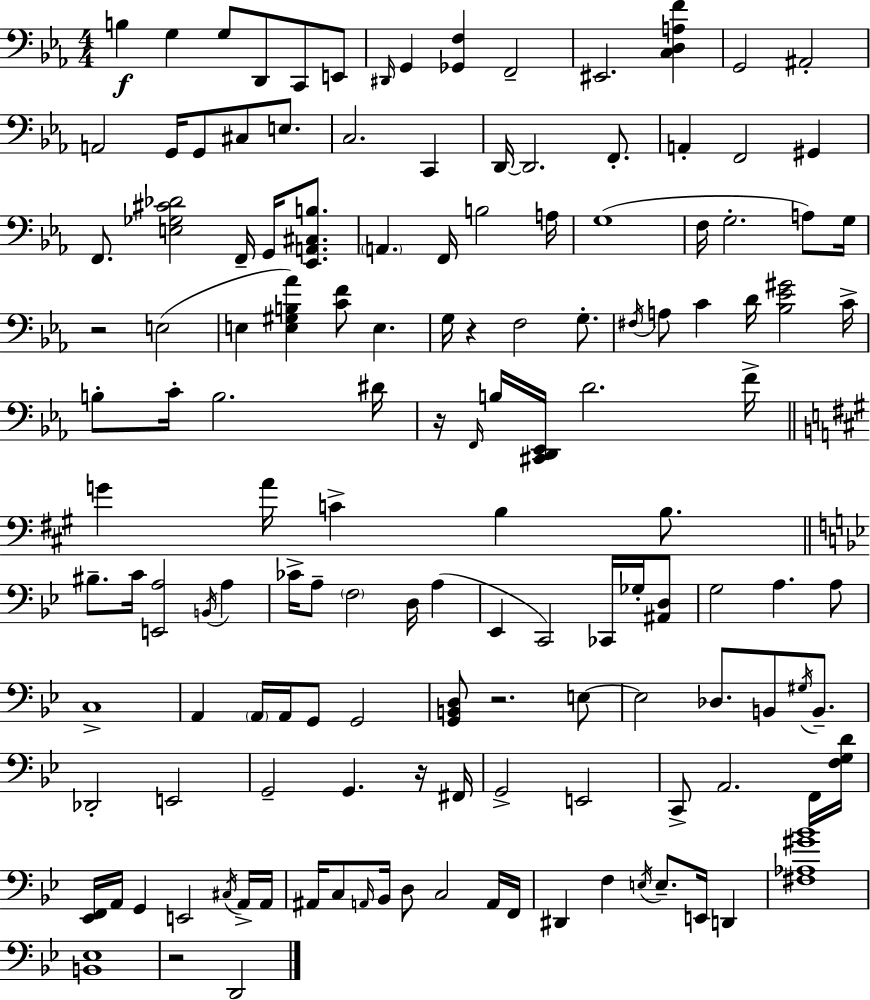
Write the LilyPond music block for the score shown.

{
  \clef bass
  \numericTimeSignature
  \time 4/4
  \key ees \major
  b4\f g4 g8 d,8 c,8 e,8 | \grace { dis,16 } g,4 <ges, f>4 f,2-- | eis,2. <c d a f'>4 | g,2 ais,2-. | \break a,2 g,16 g,8 cis8 e8. | c2. c,4 | d,16~ d,2. f,8.-. | a,4-. f,2 gis,4 | \break f,8. <e ges cis' des'>2 f,16-- g,16 <ees, a, cis b>8. | \parenthesize a,4. f,16 b2 a16 | g1( | f16 g2.-. a8) g16 | \break r2 e2( | e4 <e gis b aes'>4) <c' f'>8 e4. | g16 r4 f2 g8.-. | \acciaccatura { fis16 } a8 c'4 d'16 <bes ees' gis'>2 c'16-> | \break b8-. c'16-. b2. dis'16 | r16 \grace { f,16 } b16 <cis, d, ees,>16 d'2. f'16-> | \bar "||" \break \key a \major g'4 a'16 c'4-> b4 b8. | \bar "||" \break \key bes \major bis8.-- c'16 <e, a>2 \acciaccatura { b,16 } a4 | ces'16-> a8-- \parenthesize f2 d16 a4( | ees,4 c,2) ces,16 ges16-. <ais, d>8 | g2 a4. a8 | \break c1-> | a,4 \parenthesize a,16 a,16 g,8 g,2 | <g, b, d>8 r2. e8~ | e2 des8. b,8 \acciaccatura { gis16 } b,8.-- | \break des,2-. e,2 | g,2-- g,4. r16 fis,16 | g,2-> e,2 | c,8-> a,2. f,16 <f g d'>16 | \break <ees, f,>16 a,16 g,4 e,2 \acciaccatura { cis16 } a,16-> a,16 | ais,16 c8 \grace { a,16 } bes,16 d8 c2 a,16 f,16 | dis,4 f4 \acciaccatura { e16 } e8.-- e,16 d,4 | <fis aes gis' bes'>1 | \break <b, ees>1 | r2 d,2 | \bar "|."
}